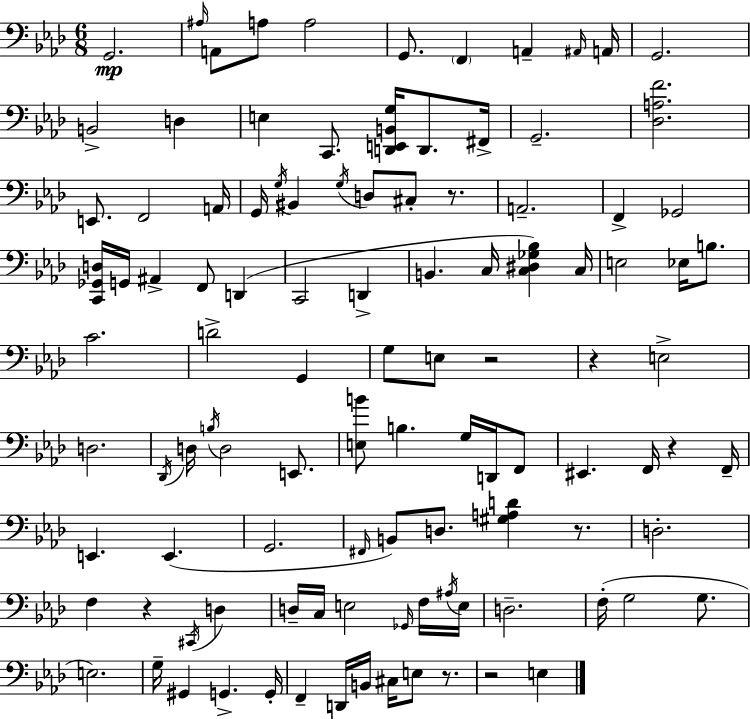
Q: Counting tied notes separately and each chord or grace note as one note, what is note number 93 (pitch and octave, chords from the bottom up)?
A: G2